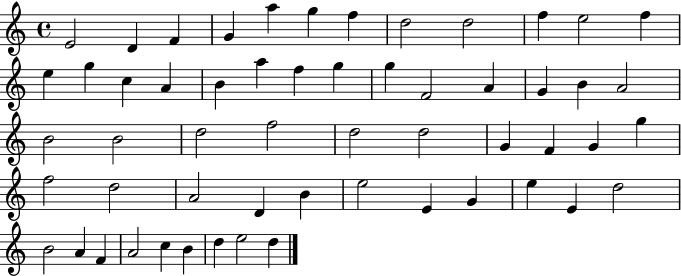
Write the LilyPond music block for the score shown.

{
  \clef treble
  \time 4/4
  \defaultTimeSignature
  \key c \major
  e'2 d'4 f'4 | g'4 a''4 g''4 f''4 | d''2 d''2 | f''4 e''2 f''4 | \break e''4 g''4 c''4 a'4 | b'4 a''4 f''4 g''4 | g''4 f'2 a'4 | g'4 b'4 a'2 | \break b'2 b'2 | d''2 f''2 | d''2 d''2 | g'4 f'4 g'4 g''4 | \break f''2 d''2 | a'2 d'4 b'4 | e''2 e'4 g'4 | e''4 e'4 d''2 | \break b'2 a'4 f'4 | a'2 c''4 b'4 | d''4 e''2 d''4 | \bar "|."
}